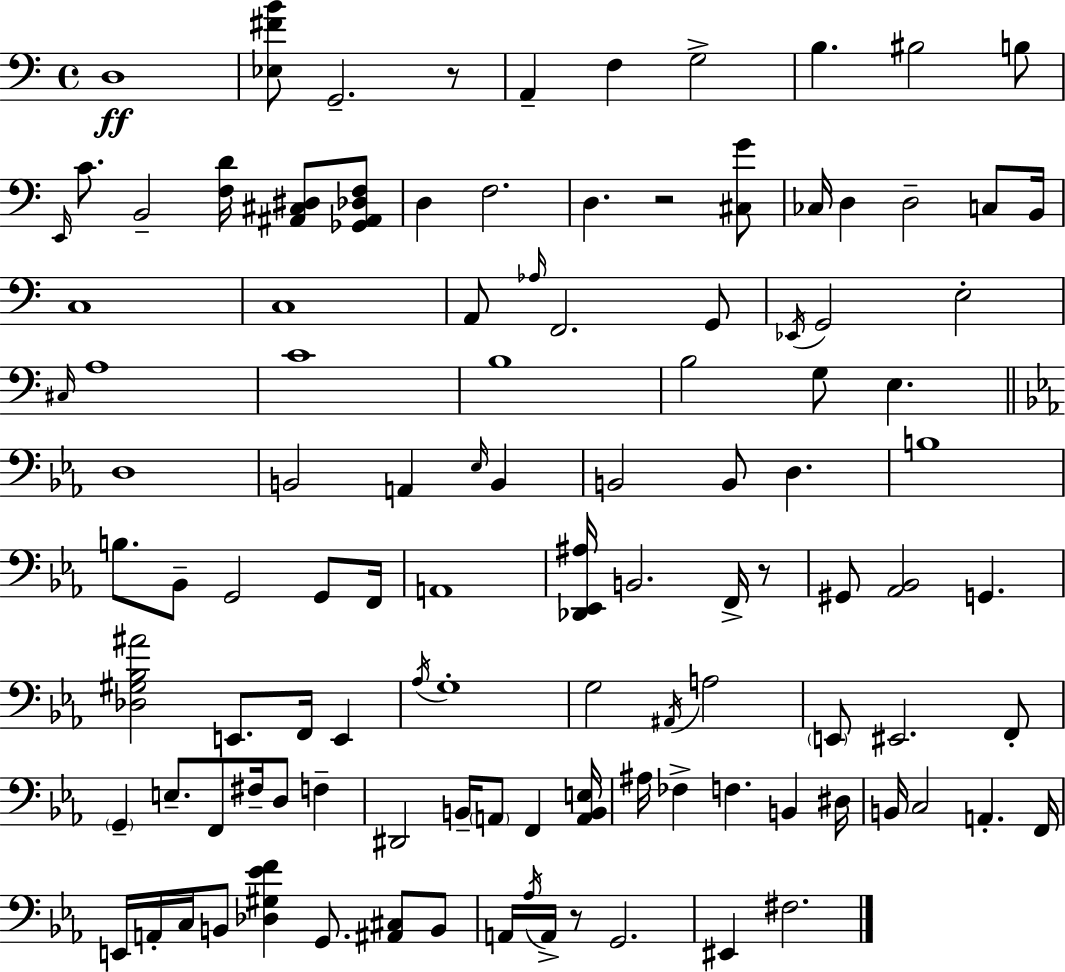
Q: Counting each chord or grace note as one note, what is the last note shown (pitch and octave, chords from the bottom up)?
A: F#3